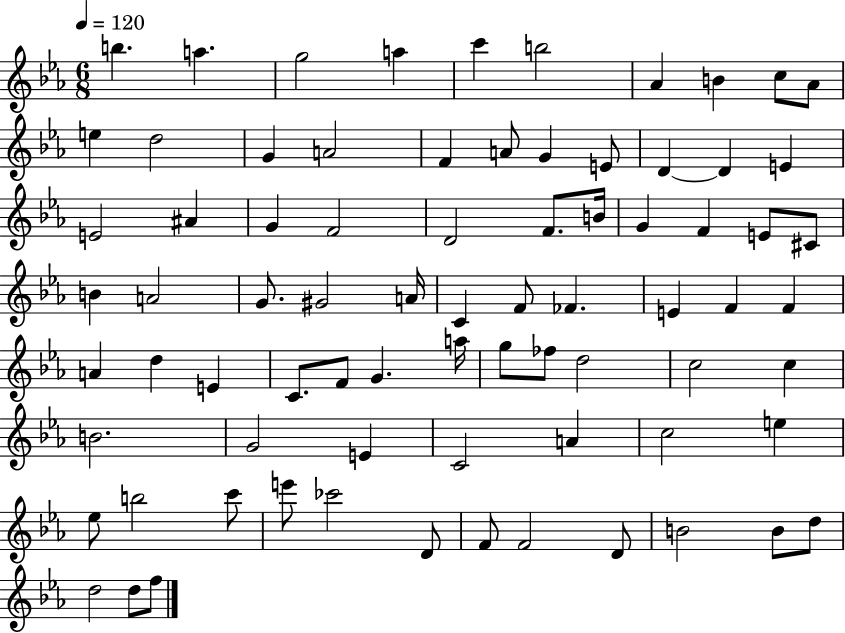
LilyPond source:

{
  \clef treble
  \numericTimeSignature
  \time 6/8
  \key ees \major
  \tempo 4 = 120
  b''4. a''4. | g''2 a''4 | c'''4 b''2 | aes'4 b'4 c''8 aes'8 | \break e''4 d''2 | g'4 a'2 | f'4 a'8 g'4 e'8 | d'4~ d'4 e'4 | \break e'2 ais'4 | g'4 f'2 | d'2 f'8. b'16 | g'4 f'4 e'8 cis'8 | \break b'4 a'2 | g'8. gis'2 a'16 | c'4 f'8 fes'4. | e'4 f'4 f'4 | \break a'4 d''4 e'4 | c'8. f'8 g'4. a''16 | g''8 fes''8 d''2 | c''2 c''4 | \break b'2. | g'2 e'4 | c'2 a'4 | c''2 e''4 | \break ees''8 b''2 c'''8 | e'''8 ces'''2 d'8 | f'8 f'2 d'8 | b'2 b'8 d''8 | \break d''2 d''8 f''8 | \bar "|."
}